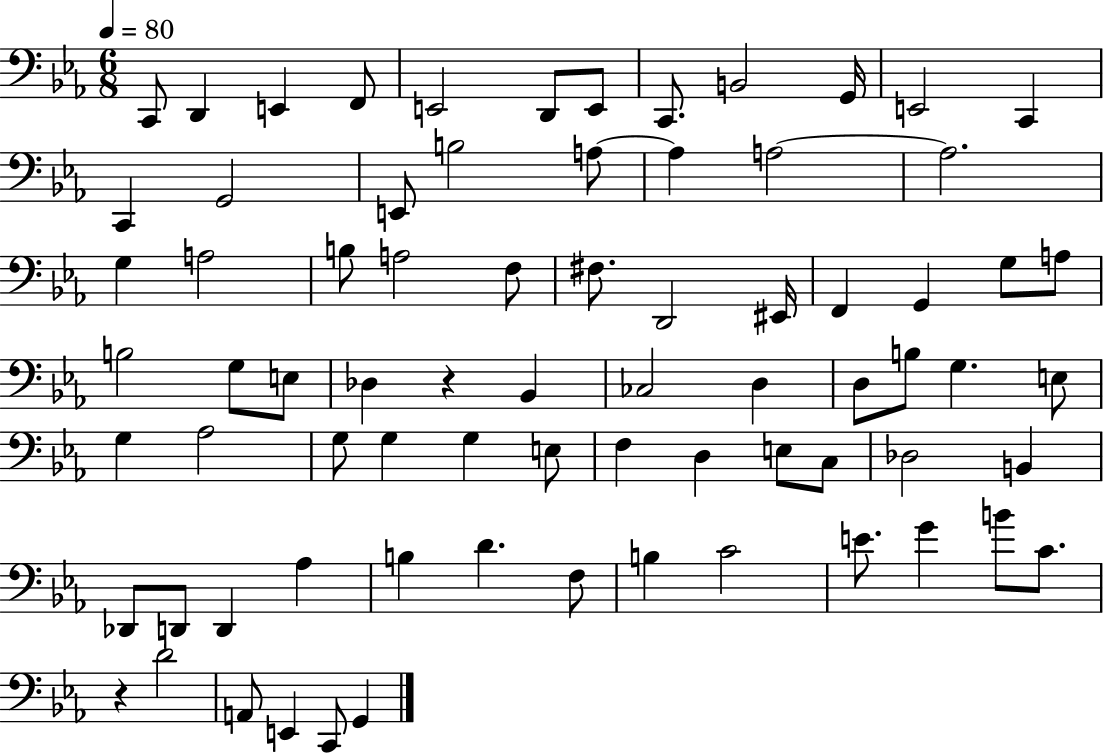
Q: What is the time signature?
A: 6/8